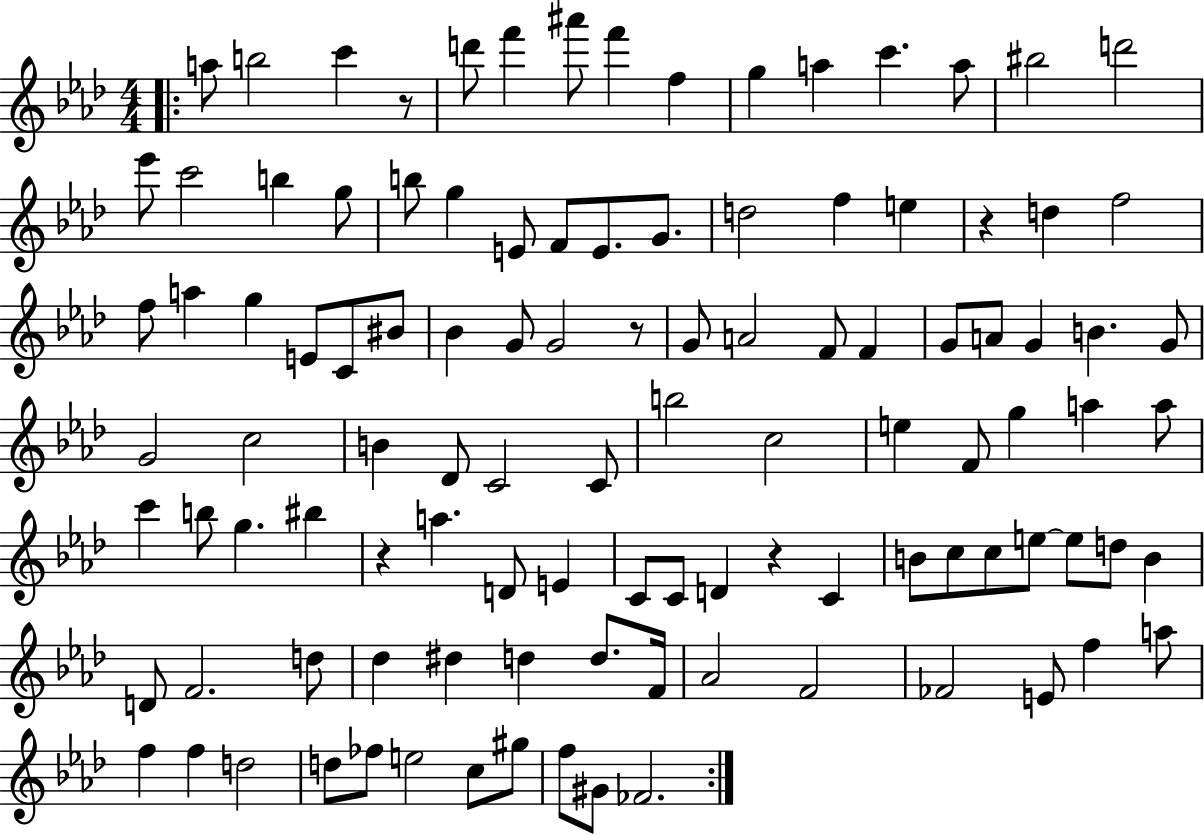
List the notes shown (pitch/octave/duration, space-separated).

A5/e B5/h C6/q R/e D6/e F6/q A#6/e F6/q F5/q G5/q A5/q C6/q. A5/e B#5/h D6/h Eb6/e C6/h B5/q G5/e B5/e G5/q E4/e F4/e E4/e. G4/e. D5/h F5/q E5/q R/q D5/q F5/h F5/e A5/q G5/q E4/e C4/e B#4/e Bb4/q G4/e G4/h R/e G4/e A4/h F4/e F4/q G4/e A4/e G4/q B4/q. G4/e G4/h C5/h B4/q Db4/e C4/h C4/e B5/h C5/h E5/q F4/e G5/q A5/q A5/e C6/q B5/e G5/q. B#5/q R/q A5/q. D4/e E4/q C4/e C4/e D4/q R/q C4/q B4/e C5/e C5/e E5/e E5/e D5/e B4/q D4/e F4/h. D5/e Db5/q D#5/q D5/q D5/e. F4/s Ab4/h F4/h Fb4/h E4/e F5/q A5/e F5/q F5/q D5/h D5/e Fb5/e E5/h C5/e G#5/e F5/e G#4/e Fb4/h.